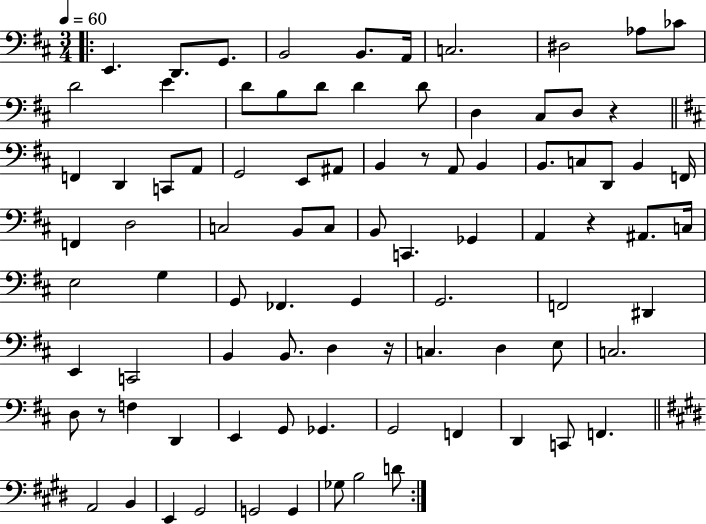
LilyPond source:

{
  \clef bass
  \numericTimeSignature
  \time 3/4
  \key d \major
  \tempo 4 = 60
  \repeat volta 2 { \bar ".|:" e,4. d,8. g,8. | b,2 b,8. a,16 | c2. | dis2 aes8 ces'8 | \break d'2 e'4 | d'8 b8 d'8 d'4 d'8 | d4 cis8 d8 r4 | \bar "||" \break \key d \major f,4 d,4 c,8 a,8 | g,2 e,8 ais,8 | b,4 r8 a,8 b,4 | b,8. c8 d,8 b,4 f,16 | \break f,4 d2 | c2 b,8 c8 | b,8 c,4. ges,4 | a,4 r4 ais,8. c16 | \break e2 g4 | g,8 fes,4. g,4 | g,2. | f,2 dis,4 | \break e,4 c,2 | b,4 b,8. d4 r16 | c4. d4 e8 | c2. | \break d8 r8 f4 d,4 | e,4 g,8 ges,4. | g,2 f,4 | d,4 c,8 f,4. | \break \bar "||" \break \key e \major a,2 b,4 | e,4 gis,2 | g,2 g,4 | ges8 b2 d'8 | \break }
}